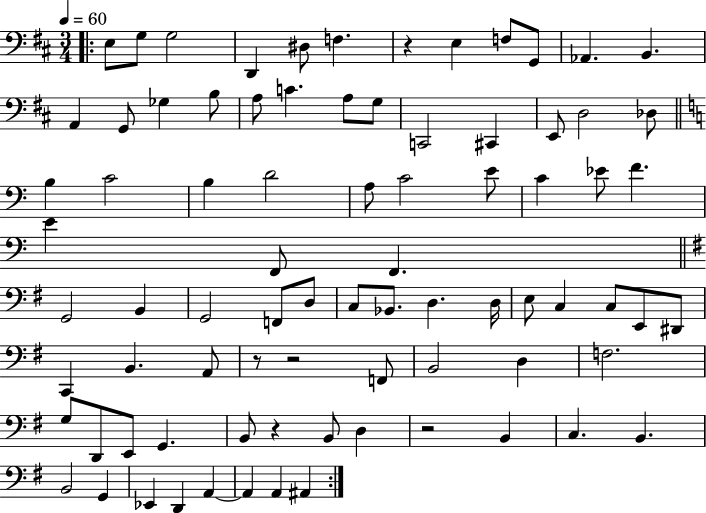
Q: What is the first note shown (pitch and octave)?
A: E3